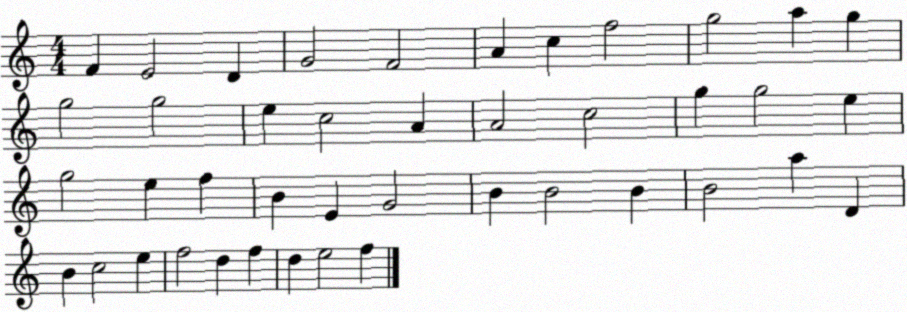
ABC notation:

X:1
T:
M:4/4
L:1/8
K:C
F2 E4 D2 | G4 F4 | A2 c2 f4 | g4 a2 g2 |
g4 g4 | e2 c4 A2 | A4 c4 | g2 g4 e2 |
g4 e2 f2 | B2 E2 G4 | B2 B4 B2 | B4 a2 D2 |
B2 c4 e2 | f4 d2 f2 | d2 e4 f2 |]